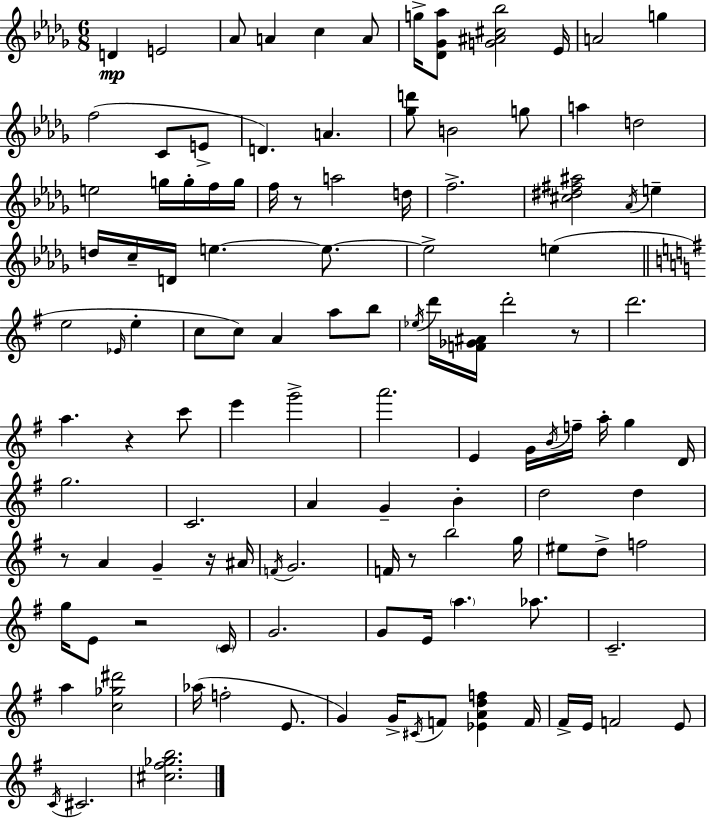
{
  \clef treble
  \numericTimeSignature
  \time 6/8
  \key bes \minor
  d'4\mp e'2 | aes'8 a'4 c''4 a'8 | g''16-> <des' ges' aes''>8 <g' ais' cis'' bes''>2 ees'16 | a'2 g''4 | \break f''2( c'8 e'8-> | d'4.) a'4. | <ges'' d'''>8 b'2 g''8 | a''4 d''2 | \break e''2 g''16 g''16-. f''16 g''16 | f''16 r8 a''2 d''16 | f''2.-> | <cis'' dis'' fis'' ais''>2 \acciaccatura { aes'16 } e''4-- | \break d''16 c''16-- d'16 e''4.~ e''8.~ | e''2-> e''4( | \bar "||" \break \key g \major e''2 \grace { ees'16 } e''4-. | c''8 c''8) a'4 a''8 b''8 | \acciaccatura { ees''16 } d'''16 <f' ges' ais'>16 d'''2-. r8 | d'''2. | \break a''4. r4 c'''8 | e'''4 g'''2-> | a'''2. | e'4 g'16 \acciaccatura { b'16 } f''16-- a''16-. g''4 d'16 | \break g''2. | c'2. | a'4 g'4-- b'4-. | d''2 d''4 | \break r8 a'4 g'4-- r16 ais'16 | \acciaccatura { f'16 } g'2. | f'16 r8 b''2 g''16 | eis''8 d''8-> f''2 | \break g''16 e'8 r2 \parenthesize c'16 | g'2. | g'8 e'16 \parenthesize a''4. aes''8. | c'2.-- | \break a''4 <c'' ges'' dis'''>2 | aes''16( f''2-. e'8. | g'4) g'16-> \acciaccatura { cis'16 } f'8 <ees' a' d'' f''>4 f'16 | fis'16-> e'16 f'2 e'8 | \break \acciaccatura { c'16 } cis'2. | <cis'' fis'' ges'' b''>2. | \bar "|."
}